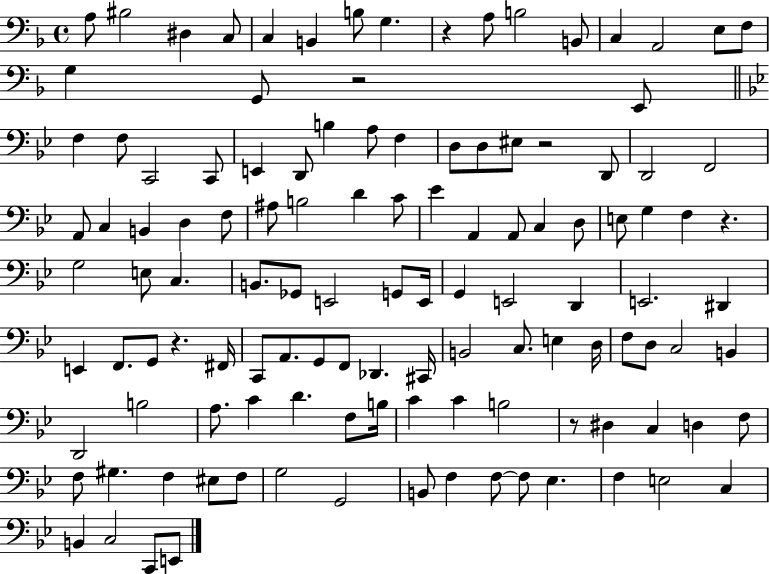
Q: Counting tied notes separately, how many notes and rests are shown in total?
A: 120